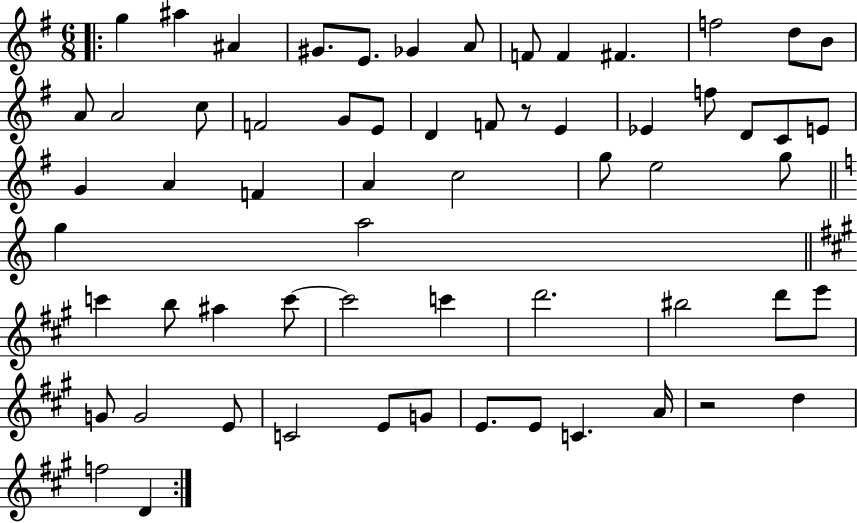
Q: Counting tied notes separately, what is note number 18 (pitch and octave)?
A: G4